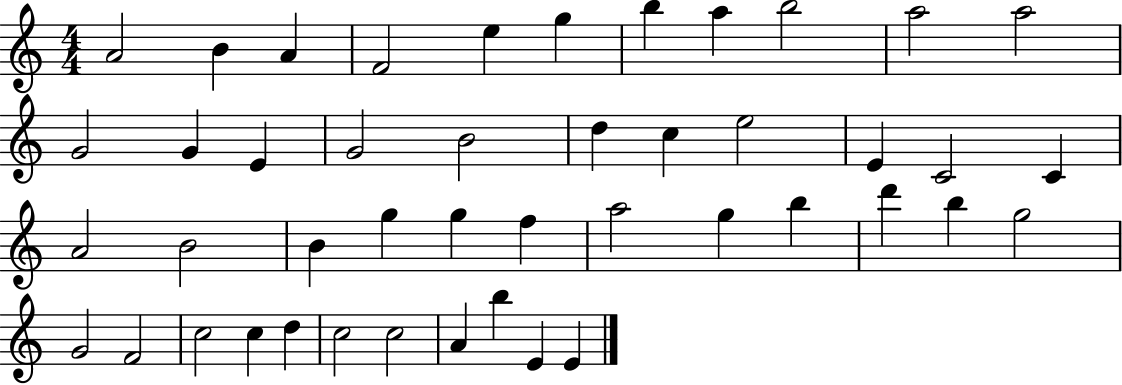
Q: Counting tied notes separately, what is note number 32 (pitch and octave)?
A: D6